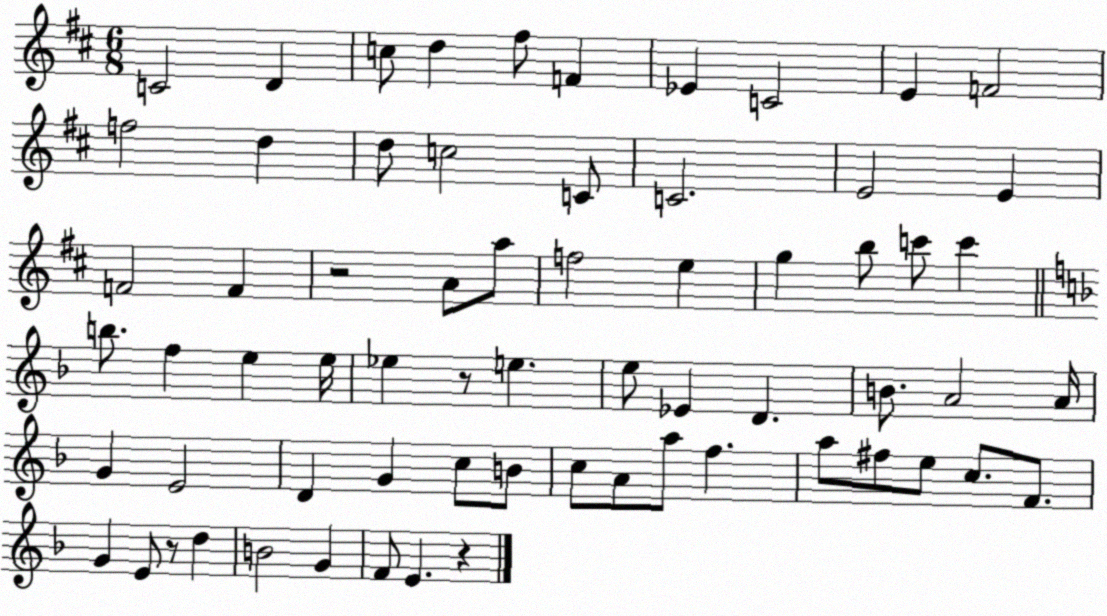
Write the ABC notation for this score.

X:1
T:
M:6/8
L:1/8
K:D
=C4 D2 | =c d2 f =F2 | _E2 =C4 | E2 =F4 |
=f4 d2 | d =c4 =C | =C6 | E4 E2 |
=F4 =F2 | z4 A a | =f4 e2 | g2 b =c' =c'2 ||
K:F
=b3/2 f2 e2 e/2 | _e2 z =e3 | e _E2 D3 | =B3/2 A4 A/2 |
G2 E4 | D2 G2 c =B | c A a f3 | a ^f e c3/2 =F3/2 |
G2 E z d2 | =B4 G2 | F E3 z2 |]